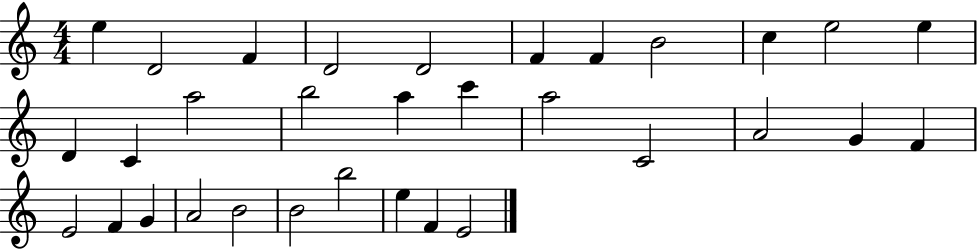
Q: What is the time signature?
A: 4/4